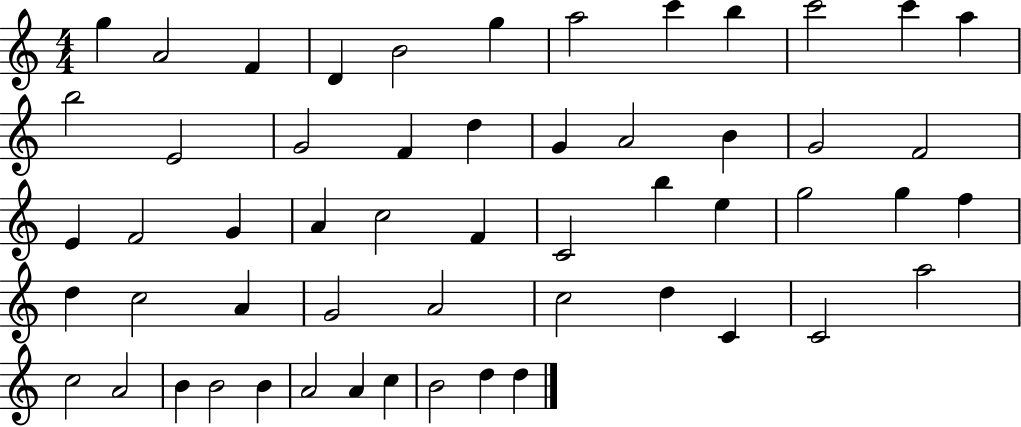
X:1
T:
M:4/4
L:1/8
K:C
g2 A4 F2 | D2 B4 g2 | a4 c'2 b2 | c'4 c'2 a2 |
b4 E4 | G4 F2 d2 | G2 A4 B2 | G4 F4 |
E2 F4 G2 | A2 c4 F2 | C4 b2 e2 | g4 g2 f2 |
d2 c4 A2 | G4 A4 | c4 d2 C2 | C4 a4 |
c4 A4 | B2 B4 B2 | A4 A2 c2 | B4 d2 d2 |]